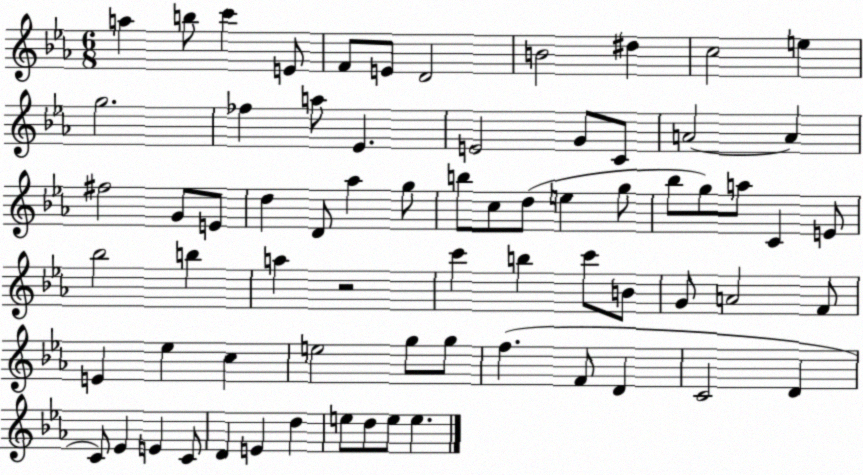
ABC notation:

X:1
T:
M:6/8
L:1/8
K:Eb
=a2 =b c'2 =E | F =E D4 | =B4 ^d2 | c4 =e2 |
g6 | _f2 =a E3 | =E4 G C | =A4- =A2 |
^f4 G =E | d2 D a2 g | =b c (d =e2 g | b g) =a C2 =E |
b4 =b2 | =a2 z4 | c'2 =b2 c' =B | G =A4 F |
=E2 _e2 c2 | =e4 g g | (f3 F D2 | C4 D2 |
C) E2 =E2 C | D2 =E2 d2 | =e d =e =e3 |]